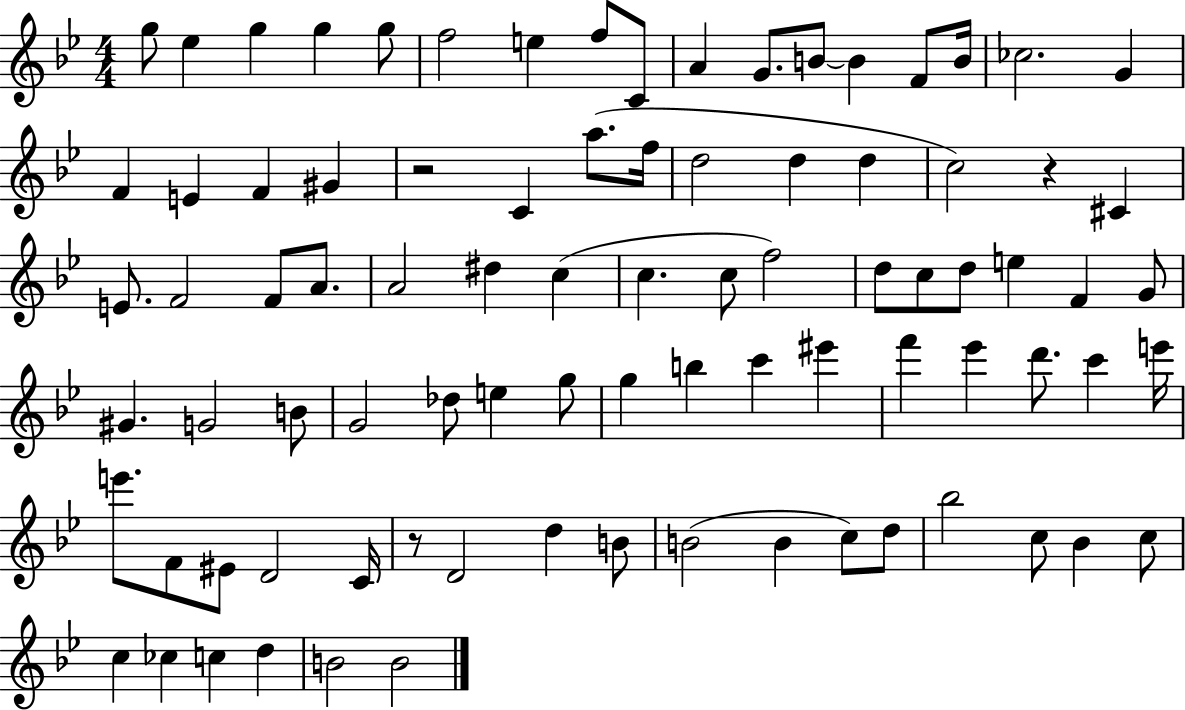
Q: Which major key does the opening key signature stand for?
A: Bb major